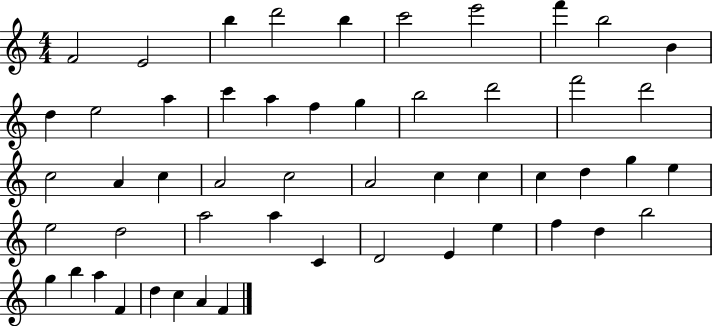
F4/h E4/h B5/q D6/h B5/q C6/h E6/h F6/q B5/h B4/q D5/q E5/h A5/q C6/q A5/q F5/q G5/q B5/h D6/h F6/h D6/h C5/h A4/q C5/q A4/h C5/h A4/h C5/q C5/q C5/q D5/q G5/q E5/q E5/h D5/h A5/h A5/q C4/q D4/h E4/q E5/q F5/q D5/q B5/h G5/q B5/q A5/q F4/q D5/q C5/q A4/q F4/q